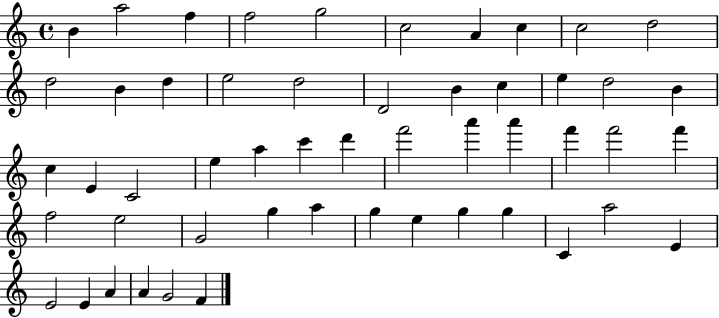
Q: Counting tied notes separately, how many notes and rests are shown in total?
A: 52